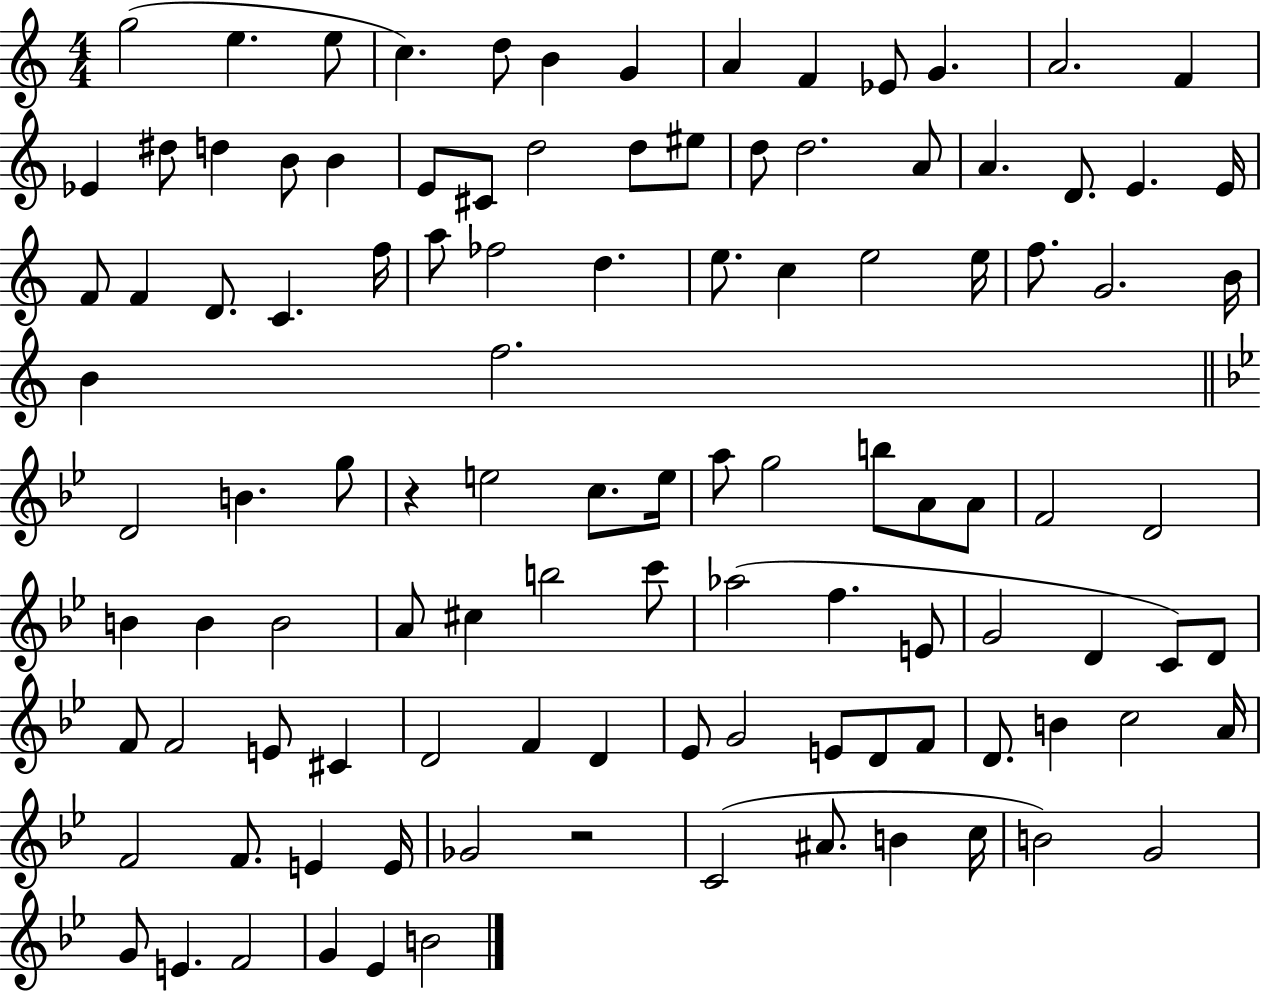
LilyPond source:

{
  \clef treble
  \numericTimeSignature
  \time 4/4
  \key c \major
  g''2( e''4. e''8 | c''4.) d''8 b'4 g'4 | a'4 f'4 ees'8 g'4. | a'2. f'4 | \break ees'4 dis''8 d''4 b'8 b'4 | e'8 cis'8 d''2 d''8 eis''8 | d''8 d''2. a'8 | a'4. d'8. e'4. e'16 | \break f'8 f'4 d'8. c'4. f''16 | a''8 fes''2 d''4. | e''8. c''4 e''2 e''16 | f''8. g'2. b'16 | \break b'4 f''2. | \bar "||" \break \key bes \major d'2 b'4. g''8 | r4 e''2 c''8. e''16 | a''8 g''2 b''8 a'8 a'8 | f'2 d'2 | \break b'4 b'4 b'2 | a'8 cis''4 b''2 c'''8 | aes''2( f''4. e'8 | g'2 d'4 c'8) d'8 | \break f'8 f'2 e'8 cis'4 | d'2 f'4 d'4 | ees'8 g'2 e'8 d'8 f'8 | d'8. b'4 c''2 a'16 | \break f'2 f'8. e'4 e'16 | ges'2 r2 | c'2( ais'8. b'4 c''16 | b'2) g'2 | \break g'8 e'4. f'2 | g'4 ees'4 b'2 | \bar "|."
}